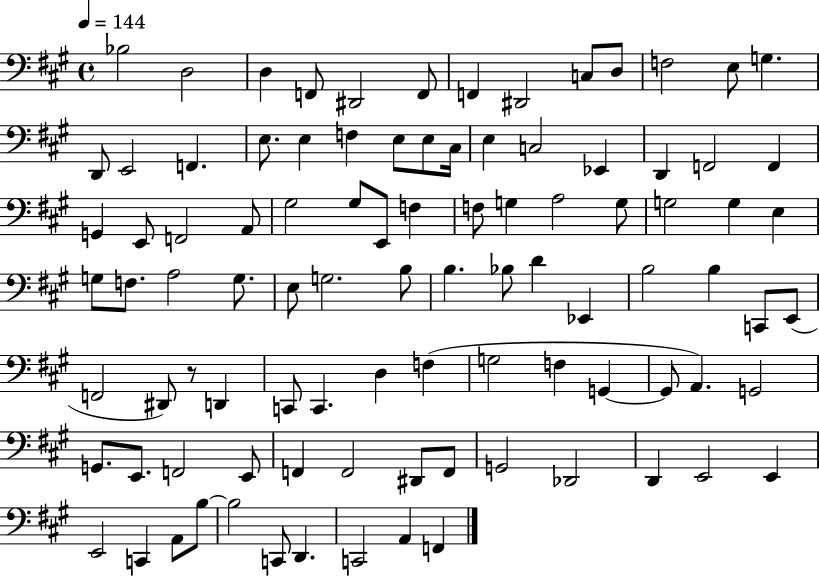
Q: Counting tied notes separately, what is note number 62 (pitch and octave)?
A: C2